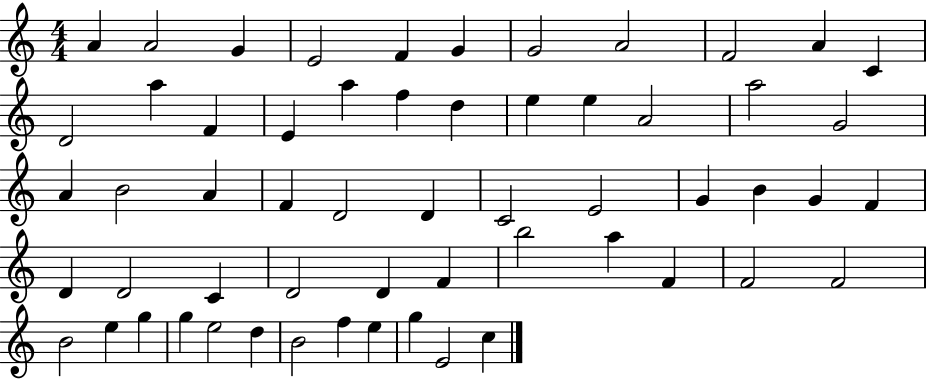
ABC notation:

X:1
T:
M:4/4
L:1/8
K:C
A2 A4 G2 | E4 F2 G2 | G4 A4 | F4 A2 C2 |
D4 a2 F2 | E2 a2 f2 d2 | e2 e2 A4 | a4 G4 |
A2 B4 A2 | F2 D4 D2 | C4 E4 | G2 B2 G2 F2 |
D2 D4 C2 | D4 D2 F2 | b4 a2 F2 | F4 F4 |
B4 e2 g2 | g2 e4 d2 | B4 f2 e2 | g2 E4 c2 |]